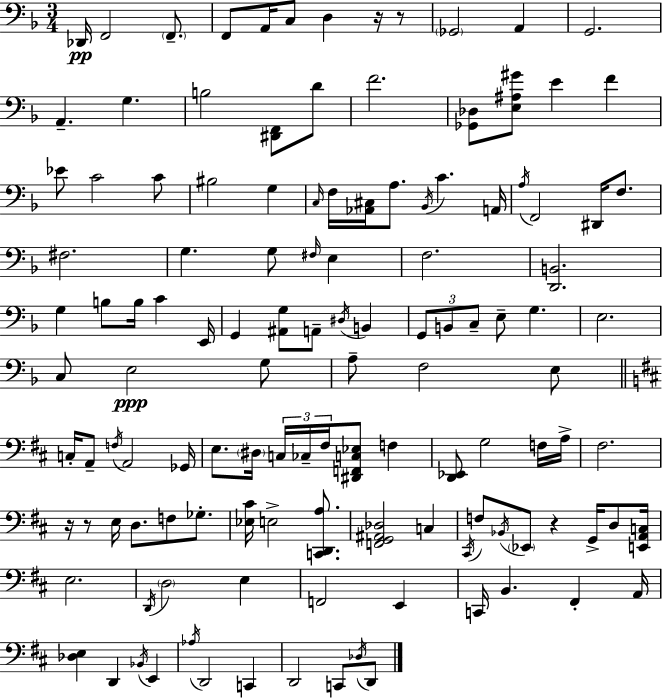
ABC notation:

X:1
T:
M:3/4
L:1/8
K:Dm clef=bass
!pp!_D,,/2 F,,4 !tenuto!F,,3/2 | F,, A,,/2 C, D,2 z/2 z | _G,,4 A,,2 | G,,6 |
!tenuto!A,,3 G,3 | =B,4 [^D,,F,,] =D | F6 | [_G,,_D,] [E,^A,^G] E2 F2 |
_E C4 C | ^B,4 G,2 | {C,/2} F,/2 [_A,,^C,]/2 =A,3/2 {/B,,/2} =C3 =A,,/2 | {/A,/2} F,,4 ^D,,/2 F,3/2 |
^F,6 | G,3 G, {^F,/2} E,2 | F,6 | [D,,=B,,]6 |
G,2 =B, =B,/2 C2 E,,/2 | G,,2 [^A,,G,] !tenuto!=A,, {/^D,/2} =B,,2 | (3G,, =B,, !tenuto!C, !tenuto!E, G,3 | E,6 |
C, !ppp!E,4 G, | !tenuto!A, F,4 E, ||
K:Bm clef=bass
.=C,/2 !tenuto!A,, {/=F,/2} A,,4 _G,,/2 | E,3/2 ^D,/2 (3=C,/2 !tenuto!_C,/2 F,/2 [^D,,=F,,=C,_E,] =F,2 | [D,,_E,,] G,4 =F,/2 !accent!A,/2 | F,6 |
z/2 z E,/2 D,3/2 =F, ._G,3/2 | [_E,C]/2 !accent!=E,4 [=C,,D,,A,]3/2 | [=F,,G,,^A,,_D,]4 =C,2 | {/C,,/2} =F, {/_B,,/2} _E,, z2 !accent!G,,/2 D, [=E,,A,,=C,]/2 |
E,6 | {/D,,/2} D,4 E,2 | =F,,4 E,,2 | =C,,/2 B,,3 .F,,2 A,,/2 |
[_D,E,]2 =D,,2 {/_B,,/2} E,,2 | {/_A,/2} D,,4 =C,,2 | D,,4 =C,, {/_D,/2} =D,, |]